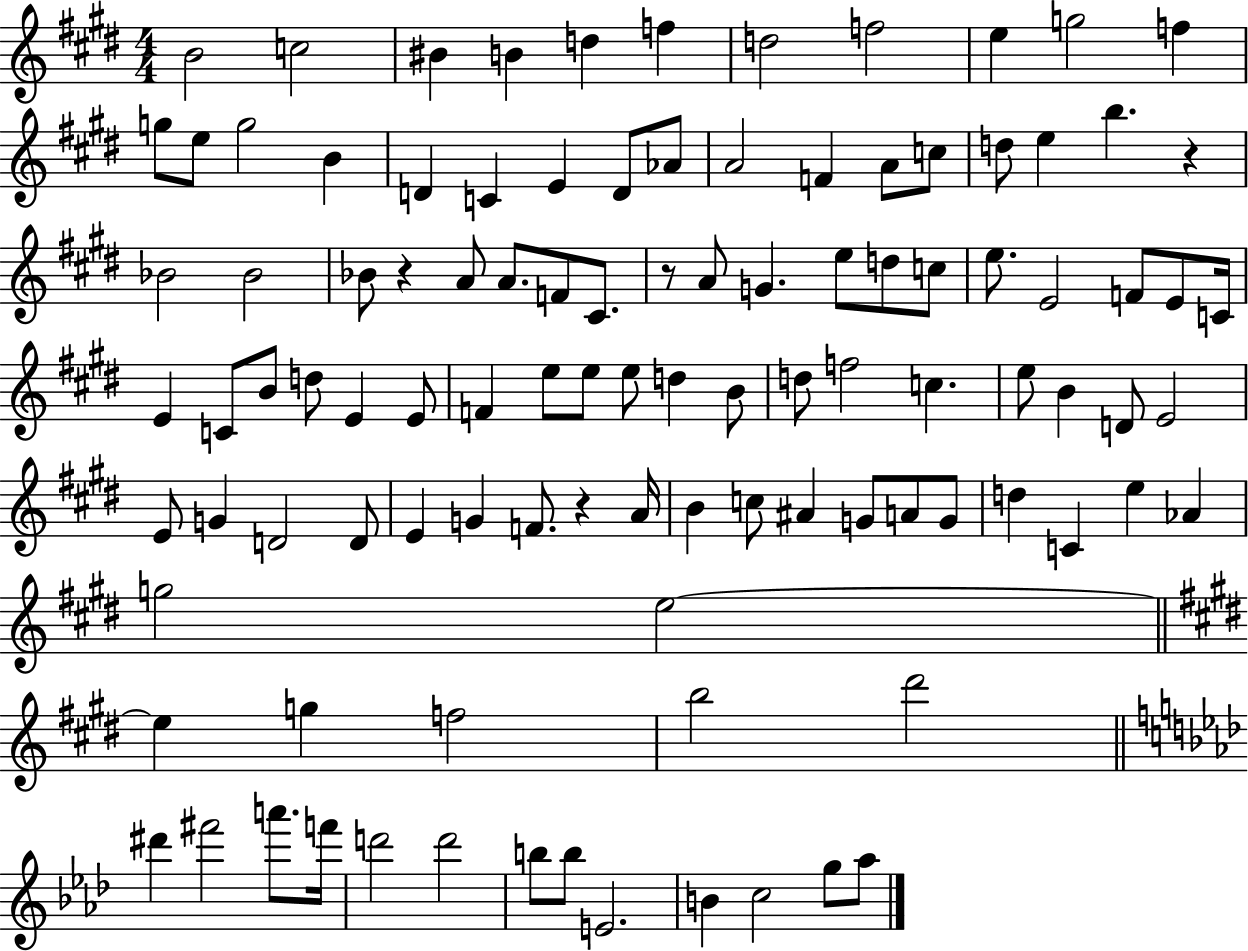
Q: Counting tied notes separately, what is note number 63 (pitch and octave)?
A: E4